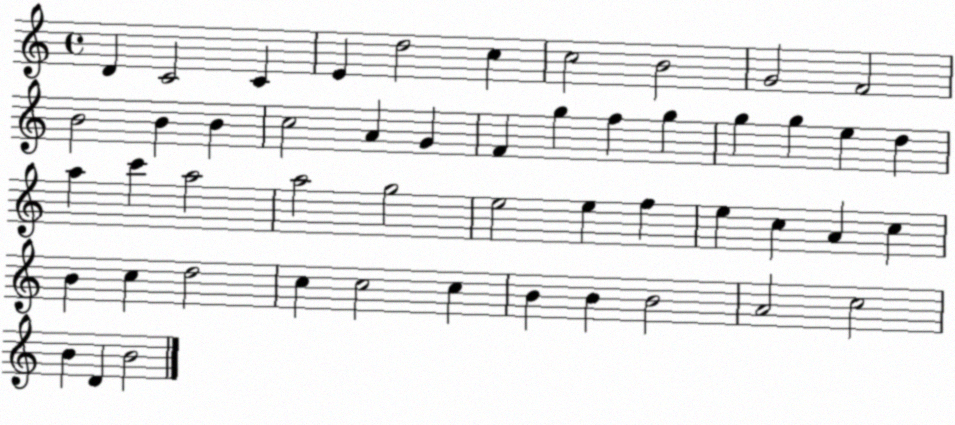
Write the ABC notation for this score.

X:1
T:
M:C
L:1/8
K:C
D2 C4 C2 | E2 d4 c2 | c4 B4 | G4 F4 |
B4 B2 B2 | c4 A2 G2 | F2 g2 f2 g2 | g2 g2 e2 d2 |
a2 c'2 a4 | a4 g4 | e4 e2 f2 | e2 c2 A2 c2 |
B2 c2 d4 | c2 c4 c2 | B2 B2 B4 | A4 c4 |
B2 D2 B4 |]